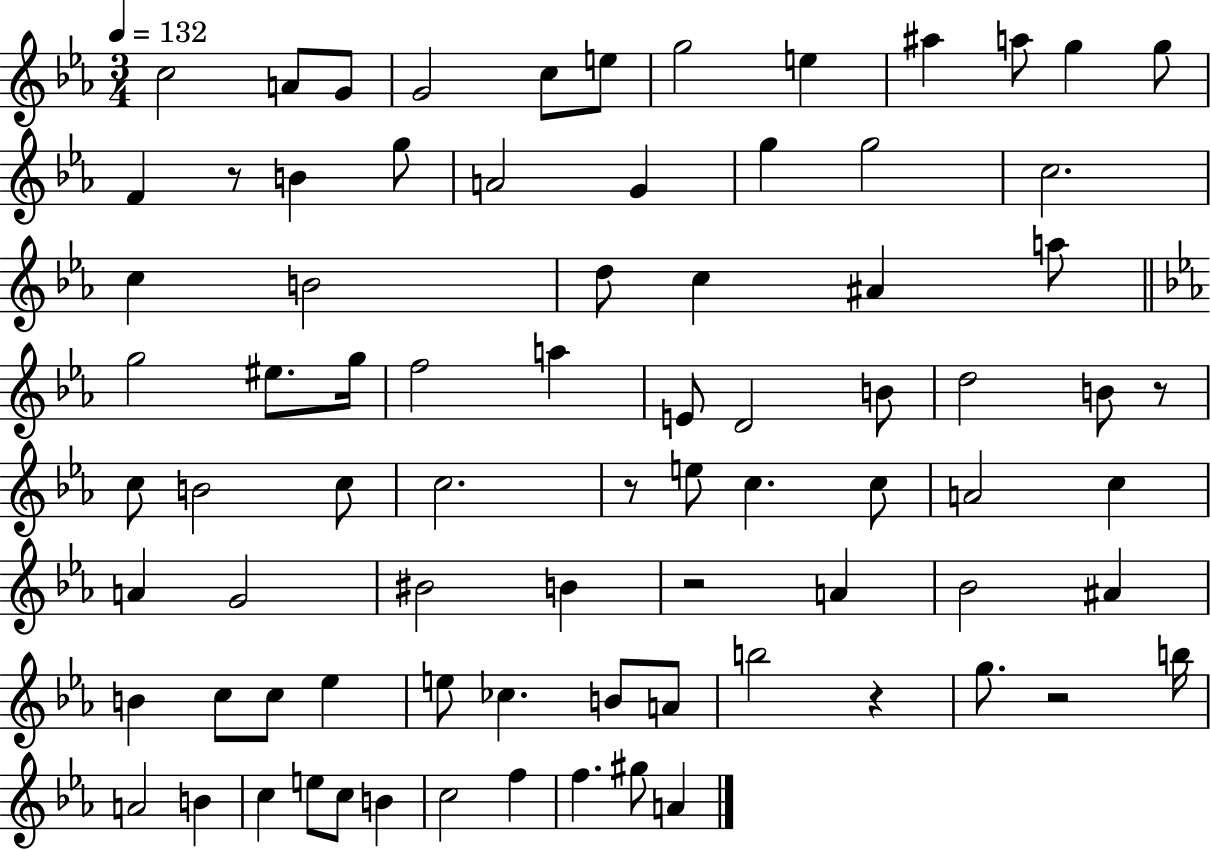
X:1
T:
M:3/4
L:1/8
Q:1/4=132
K:Eb
c4 =A G | G4 c =e | g4 =e2 | ^a2 =a g2 g |
F2 z =B2 g | =A4 G2 | g2 g4 | c6 |
c2 =B4 | d c2 ^A2 =a ||
K:Eb
g4 ^e3/2 g/2 | f4 =a2 | =E D4 =B | d4 =B z |
c =B4 c | c6 | z =e c3 c | =A4 c2 |
=A2 G4 | ^B4 =B2 | z4 =A2 | B4 ^A2 |
=B2 c c e2 | =e _c3 =B =A | =b4 z2 | g3/2 z4 =b/2 |
=A4 =B2 | c2 =e c =B2 | c4 f2 | f3 ^g =A2 |]